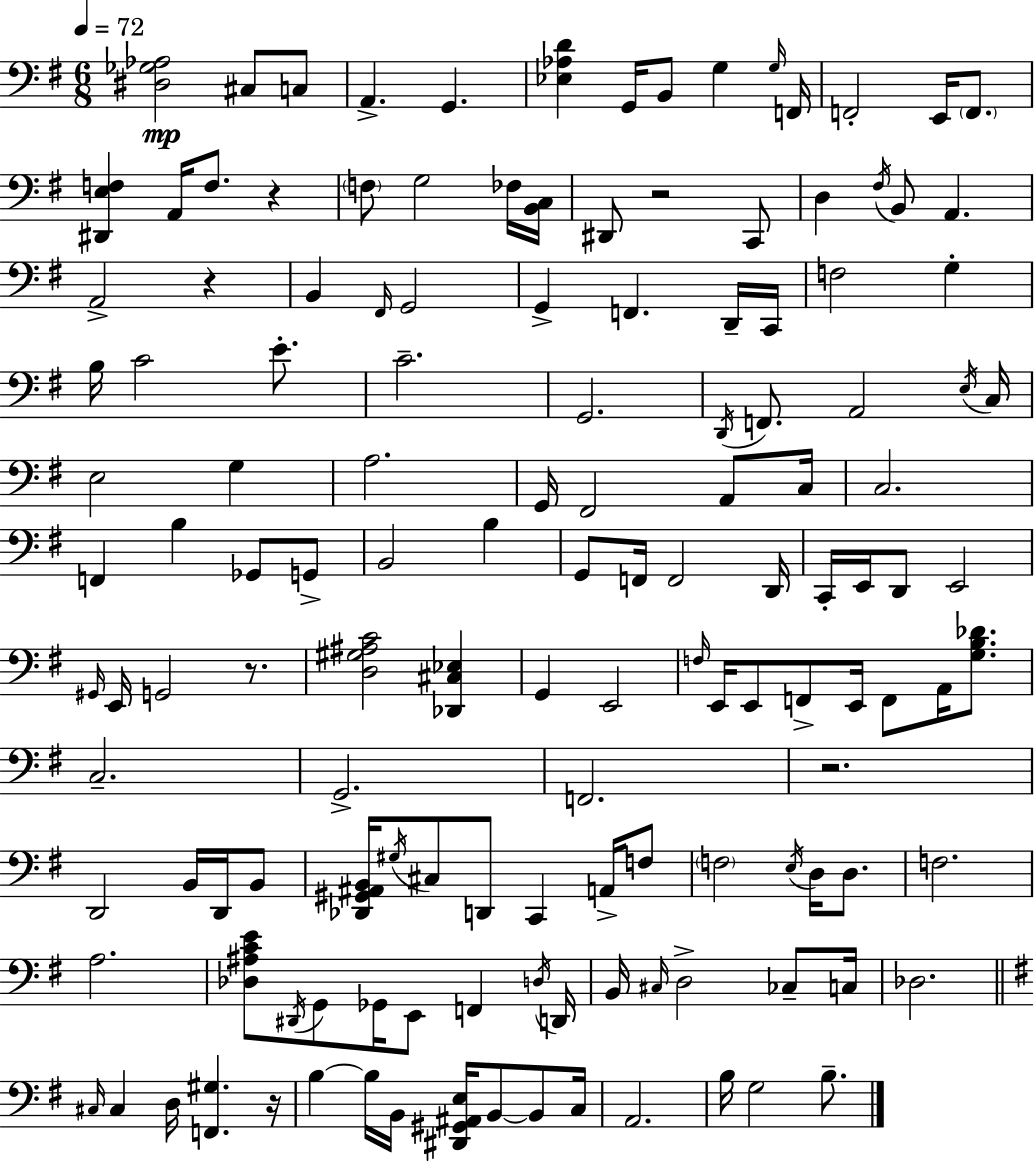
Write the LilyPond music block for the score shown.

{
  \clef bass
  \numericTimeSignature
  \time 6/8
  \key e \minor
  \tempo 4 = 72
  <dis ges aes>2\mp cis8 c8 | a,4.-> g,4. | <ees aes d'>4 g,16 b,8 g4 \grace { g16 } f,16 | f,2-. e,16 \parenthesize f,8. | \break <dis, e f>4 a,16 f8. r4 | \parenthesize f8 g2 fes16 <b, c>16 | dis,8 r2 c,8 | d4 \acciaccatura { fis16 } b,8 a,4. | \break a,2-> r4 | b,4 \grace { fis,16 } g,2 | g,4-> f,4. d,16-- c,16 | f2 g4-. | \break b16 c'2 e'8.-. | c'2.-- | g,2. | \acciaccatura { d,16 } f,8. a,2 \acciaccatura { e16 } c16 | \break e2 g4 | a2. | g,16 fis,2 a,8 c16 | c2. | \break f,4 b4 ges,8 g,8-> | b,2 b4 | g,8 f,16 f,2 d,16 | c,16-. e,16 d,8 e,2 | \break \grace { gis,16 } e,16 g,2 r8. | <d gis ais c'>2 <des, cis ees>4 | g,4 e,2 | \grace { f16 } e,16 e,8 f,8-> e,16 f,8 a,16 <g b des'>8. | \break c2.-- | g,2.-> | f,2. | r2. | \break d,2 b,16 d,16 b,8 | <des, gis, ais, b,>16 \acciaccatura { gis16 } cis8 d,8 c,4 a,16-> f8 | \parenthesize f2 \acciaccatura { e16 } d16 d8. | f2. | \break a2. | <des ais c' e'>8 \acciaccatura { dis,16 } g,8 ges,16 e,8 f,4 \acciaccatura { d16 } d,16 | b,16 \grace { cis16 } d2-> ces8-- c16 | des2. | \break \bar "||" \break \key e \minor \grace { cis16 } cis4 d16 <f, gis>4. r16 | b4~ b16 b,16 <dis, gis, ais, e>16 b,8~ b,8 c16 | a,2. | b16 g2 b8.-- | \break \bar "|."
}